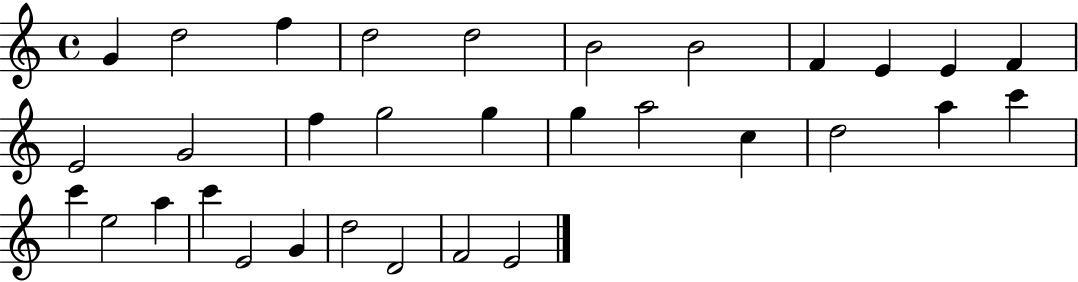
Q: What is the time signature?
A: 4/4